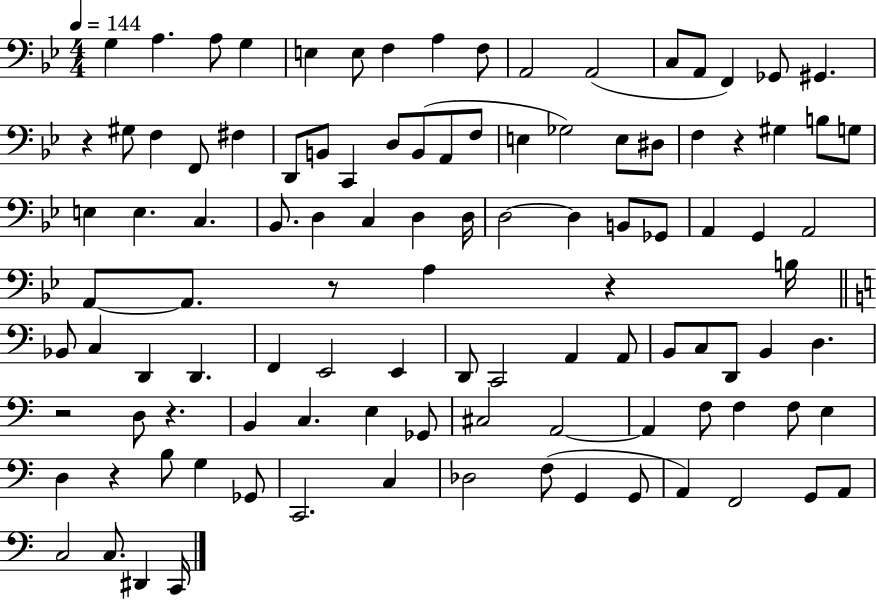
G3/q A3/q. A3/e G3/q E3/q E3/e F3/q A3/q F3/e A2/h A2/h C3/e A2/e F2/q Gb2/e G#2/q. R/q G#3/e F3/q F2/e F#3/q D2/e B2/e C2/q D3/e B2/e A2/e F3/e E3/q Gb3/h E3/e D#3/e F3/q R/q G#3/q B3/e G3/e E3/q E3/q. C3/q. Bb2/e. D3/q C3/q D3/q D3/s D3/h D3/q B2/e Gb2/e A2/q G2/q A2/h A2/e A2/e. R/e A3/q R/q B3/s Bb2/e C3/q D2/q D2/q. F2/q E2/h E2/q D2/e C2/h A2/q A2/e B2/e C3/e D2/e B2/q D3/q. R/h D3/e R/q. B2/q C3/q. E3/q Gb2/e C#3/h A2/h A2/q F3/e F3/q F3/e E3/q D3/q R/q B3/e G3/q Gb2/e C2/h. C3/q Db3/h F3/e G2/q G2/e A2/q F2/h G2/e A2/e C3/h C3/e. D#2/q C2/s